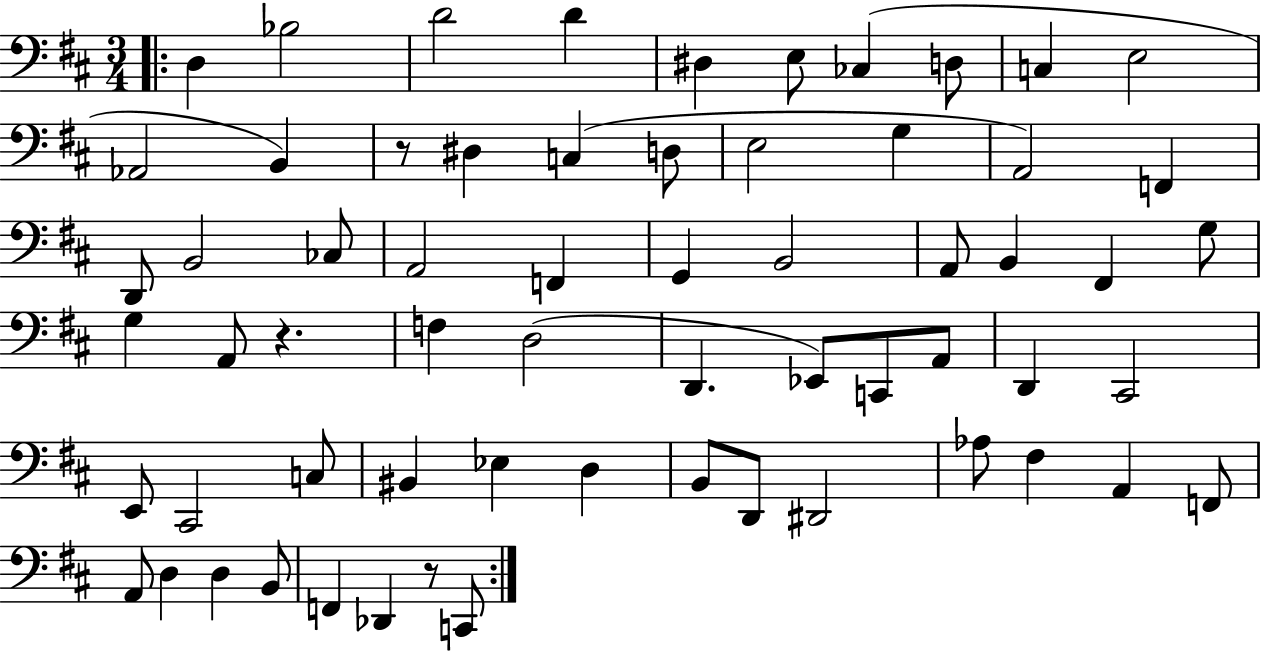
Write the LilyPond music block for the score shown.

{
  \clef bass
  \numericTimeSignature
  \time 3/4
  \key d \major
  \repeat volta 2 { \bar ".|:" d4 bes2 | d'2 d'4 | dis4 e8 ces4( d8 | c4 e2 | \break aes,2 b,4) | r8 dis4 c4( d8 | e2 g4 | a,2) f,4 | \break d,8 b,2 ces8 | a,2 f,4 | g,4 b,2 | a,8 b,4 fis,4 g8 | \break g4 a,8 r4. | f4 d2( | d,4. ees,8) c,8 a,8 | d,4 cis,2 | \break e,8 cis,2 c8 | bis,4 ees4 d4 | b,8 d,8 dis,2 | aes8 fis4 a,4 f,8 | \break a,8 d4 d4 b,8 | f,4 des,4 r8 c,8 | }
}